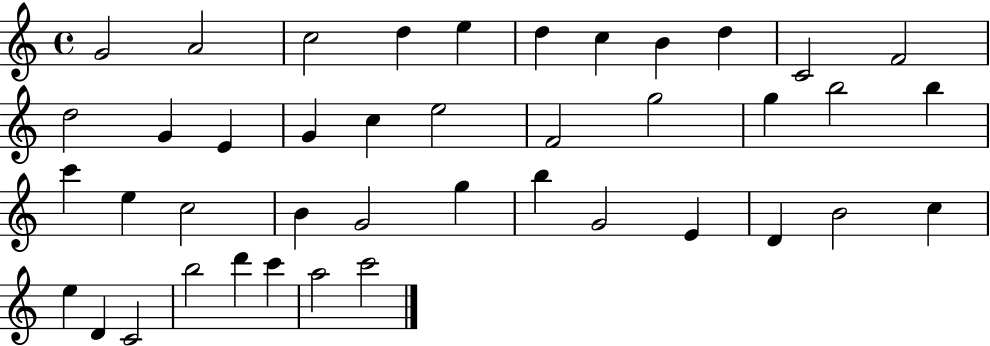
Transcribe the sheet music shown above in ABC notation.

X:1
T:
M:C
L:1/8
K:C
G4 A4 | c4 d2 e2 | d2 c2 B2 d2 | C4 F4 |
d4 G2 E2 | G2 c2 e4 | F4 g4 | g2 b4 b2 |
c'2 e2 c4 | B2 G4 g2 | b2 G4 E2 | D2 B4 c2 |
e2 D2 C4 | b4 d'2 c'2 | a4 c'4 |]